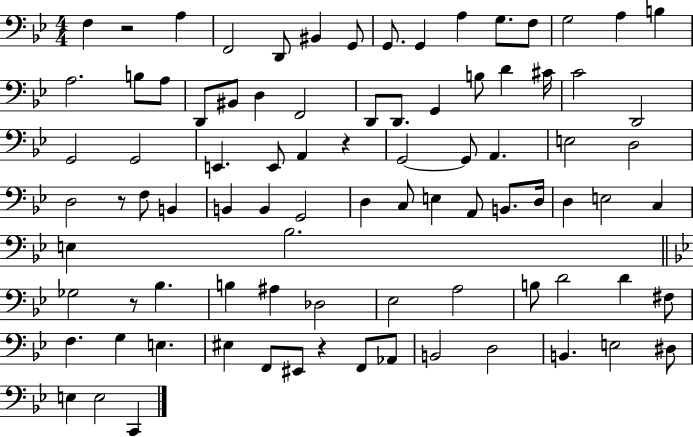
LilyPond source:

{
  \clef bass
  \numericTimeSignature
  \time 4/4
  \key bes \major
  f4 r2 a4 | f,2 d,8 bis,4 g,8 | g,8. g,4 a4 g8. f8 | g2 a4 b4 | \break a2. b8 a8 | d,8 bis,8 d4 f,2 | d,8 d,8. g,4 b8 d'4 cis'16 | c'2 d,2 | \break g,2 g,2 | e,4. e,8 a,4 r4 | g,2~ g,8 a,4. | e2 d2 | \break d2 r8 f8 b,4 | b,4 b,4 g,2 | d4 c8 e4 a,8 b,8. d16 | d4 e2 c4 | \break e4 bes2. | \bar "||" \break \key bes \major ges2 r8 bes4. | b4 ais4 des2 | ees2 a2 | b8 d'2 d'4 fis8 | \break f4. g4 e4. | eis4 f,8 eis,8 r4 f,8 aes,8 | b,2 d2 | b,4. e2 dis8 | \break e4 e2 c,4 | \bar "|."
}